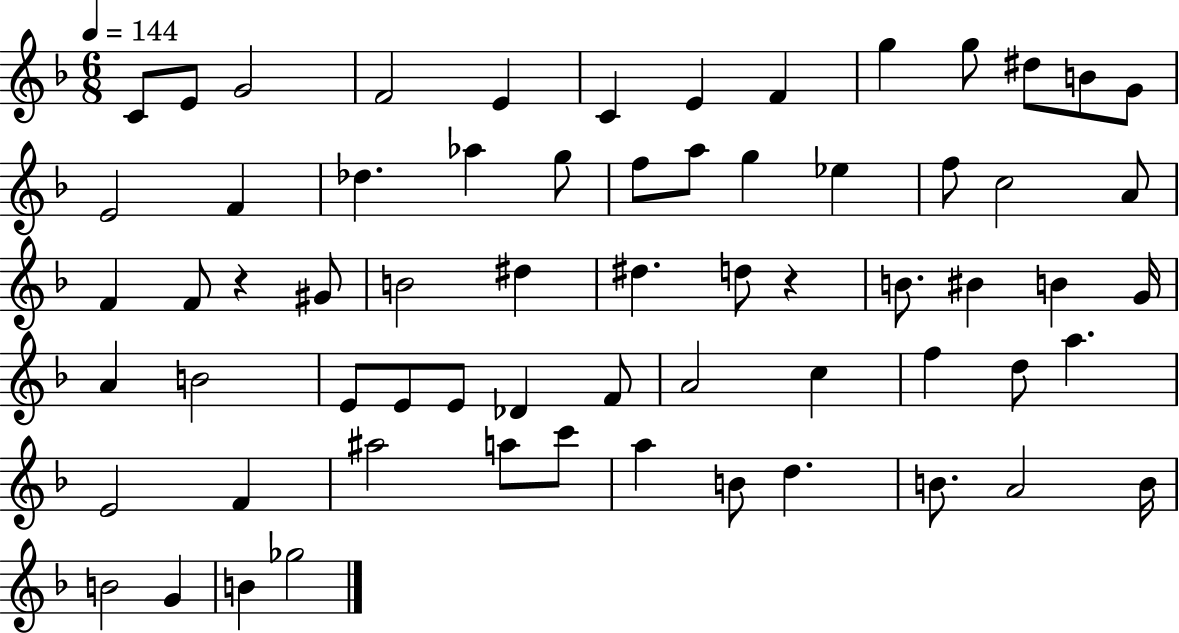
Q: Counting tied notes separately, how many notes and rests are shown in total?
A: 65